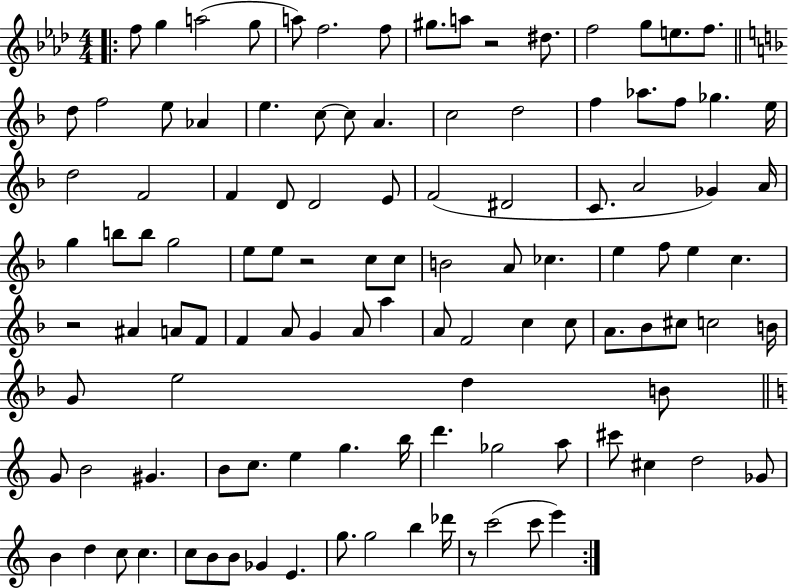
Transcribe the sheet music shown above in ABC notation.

X:1
T:
M:4/4
L:1/8
K:Ab
|: f g2 (=a4 g | =a) f6 f | ^g3/2 =a z4 ^d3/2 | f4 g =e3/2 f3/2 ||
K:F
d f4 e _A2 | e3 c- c A3 | c4 d4 | f2 _a3/2 f _g3 e/2 |
d4 F4 | F2 D D4 E | (F4 ^D4 | C3/2 A4 _G2) A/2 |
g2 =b =b g4 | e e z4 c c | =B4 A _c3 | e2 f e2 c3 |
z4 ^A2 =A F | F2 A G2 A a2 | A F4 c2 c | A3/2 B ^c =c4 =B/2 |
G e4 d2 =B ||
K:C
G B4 ^G3 | B c3/2 e2 g3 b/2 | d'3 _g4 a | ^c' ^c2 d4 _G |
B2 d2 c c3 | c B B _G2 E3 | g3/2 g4 b2 _d'/2 | z (c'4 c' e'2) :|